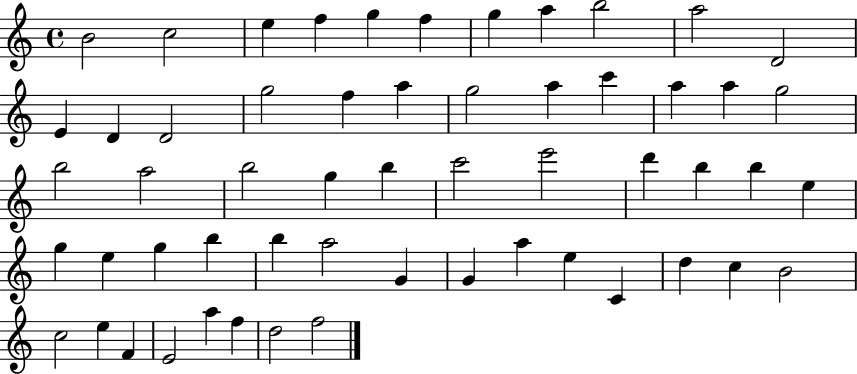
{
  \clef treble
  \time 4/4
  \defaultTimeSignature
  \key c \major
  b'2 c''2 | e''4 f''4 g''4 f''4 | g''4 a''4 b''2 | a''2 d'2 | \break e'4 d'4 d'2 | g''2 f''4 a''4 | g''2 a''4 c'''4 | a''4 a''4 g''2 | \break b''2 a''2 | b''2 g''4 b''4 | c'''2 e'''2 | d'''4 b''4 b''4 e''4 | \break g''4 e''4 g''4 b''4 | b''4 a''2 g'4 | g'4 a''4 e''4 c'4 | d''4 c''4 b'2 | \break c''2 e''4 f'4 | e'2 a''4 f''4 | d''2 f''2 | \bar "|."
}